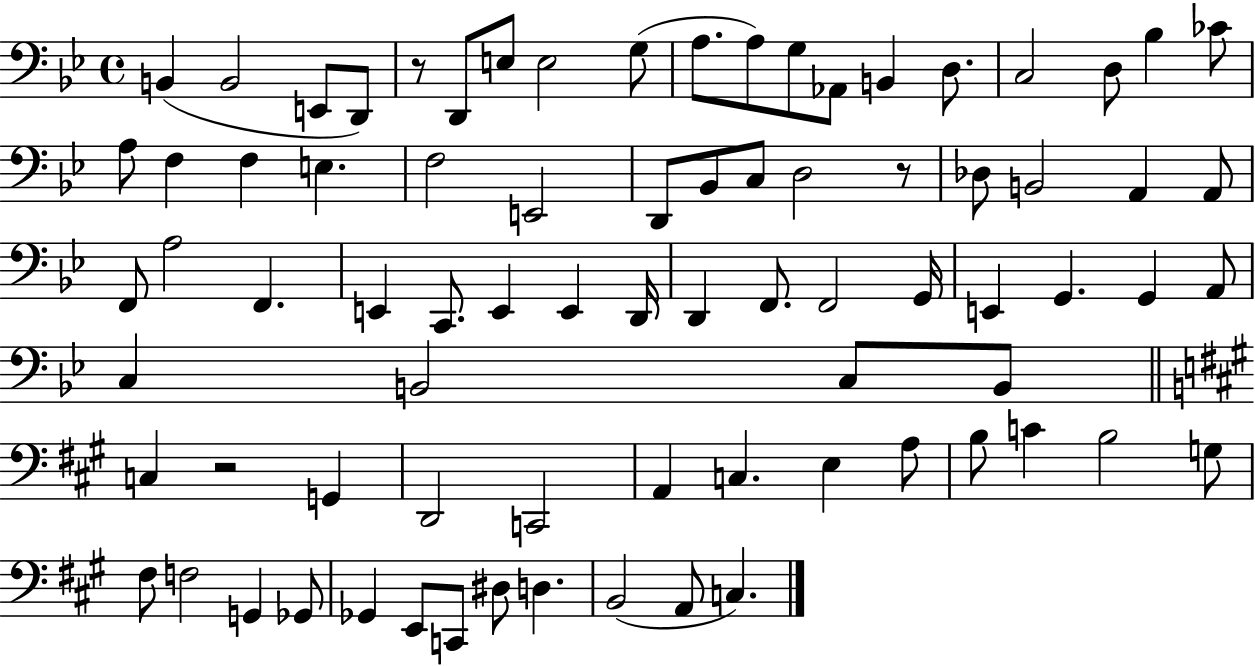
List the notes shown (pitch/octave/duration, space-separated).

B2/q B2/h E2/e D2/e R/e D2/e E3/e E3/h G3/e A3/e. A3/e G3/e Ab2/e B2/q D3/e. C3/h D3/e Bb3/q Cb4/e A3/e F3/q F3/q E3/q. F3/h E2/h D2/e Bb2/e C3/e D3/h R/e Db3/e B2/h A2/q A2/e F2/e A3/h F2/q. E2/q C2/e. E2/q E2/q D2/s D2/q F2/e. F2/h G2/s E2/q G2/q. G2/q A2/e C3/q B2/h C3/e B2/e C3/q R/h G2/q D2/h C2/h A2/q C3/q. E3/q A3/e B3/e C4/q B3/h G3/e F#3/e F3/h G2/q Gb2/e Gb2/q E2/e C2/e D#3/e D3/q. B2/h A2/e C3/q.